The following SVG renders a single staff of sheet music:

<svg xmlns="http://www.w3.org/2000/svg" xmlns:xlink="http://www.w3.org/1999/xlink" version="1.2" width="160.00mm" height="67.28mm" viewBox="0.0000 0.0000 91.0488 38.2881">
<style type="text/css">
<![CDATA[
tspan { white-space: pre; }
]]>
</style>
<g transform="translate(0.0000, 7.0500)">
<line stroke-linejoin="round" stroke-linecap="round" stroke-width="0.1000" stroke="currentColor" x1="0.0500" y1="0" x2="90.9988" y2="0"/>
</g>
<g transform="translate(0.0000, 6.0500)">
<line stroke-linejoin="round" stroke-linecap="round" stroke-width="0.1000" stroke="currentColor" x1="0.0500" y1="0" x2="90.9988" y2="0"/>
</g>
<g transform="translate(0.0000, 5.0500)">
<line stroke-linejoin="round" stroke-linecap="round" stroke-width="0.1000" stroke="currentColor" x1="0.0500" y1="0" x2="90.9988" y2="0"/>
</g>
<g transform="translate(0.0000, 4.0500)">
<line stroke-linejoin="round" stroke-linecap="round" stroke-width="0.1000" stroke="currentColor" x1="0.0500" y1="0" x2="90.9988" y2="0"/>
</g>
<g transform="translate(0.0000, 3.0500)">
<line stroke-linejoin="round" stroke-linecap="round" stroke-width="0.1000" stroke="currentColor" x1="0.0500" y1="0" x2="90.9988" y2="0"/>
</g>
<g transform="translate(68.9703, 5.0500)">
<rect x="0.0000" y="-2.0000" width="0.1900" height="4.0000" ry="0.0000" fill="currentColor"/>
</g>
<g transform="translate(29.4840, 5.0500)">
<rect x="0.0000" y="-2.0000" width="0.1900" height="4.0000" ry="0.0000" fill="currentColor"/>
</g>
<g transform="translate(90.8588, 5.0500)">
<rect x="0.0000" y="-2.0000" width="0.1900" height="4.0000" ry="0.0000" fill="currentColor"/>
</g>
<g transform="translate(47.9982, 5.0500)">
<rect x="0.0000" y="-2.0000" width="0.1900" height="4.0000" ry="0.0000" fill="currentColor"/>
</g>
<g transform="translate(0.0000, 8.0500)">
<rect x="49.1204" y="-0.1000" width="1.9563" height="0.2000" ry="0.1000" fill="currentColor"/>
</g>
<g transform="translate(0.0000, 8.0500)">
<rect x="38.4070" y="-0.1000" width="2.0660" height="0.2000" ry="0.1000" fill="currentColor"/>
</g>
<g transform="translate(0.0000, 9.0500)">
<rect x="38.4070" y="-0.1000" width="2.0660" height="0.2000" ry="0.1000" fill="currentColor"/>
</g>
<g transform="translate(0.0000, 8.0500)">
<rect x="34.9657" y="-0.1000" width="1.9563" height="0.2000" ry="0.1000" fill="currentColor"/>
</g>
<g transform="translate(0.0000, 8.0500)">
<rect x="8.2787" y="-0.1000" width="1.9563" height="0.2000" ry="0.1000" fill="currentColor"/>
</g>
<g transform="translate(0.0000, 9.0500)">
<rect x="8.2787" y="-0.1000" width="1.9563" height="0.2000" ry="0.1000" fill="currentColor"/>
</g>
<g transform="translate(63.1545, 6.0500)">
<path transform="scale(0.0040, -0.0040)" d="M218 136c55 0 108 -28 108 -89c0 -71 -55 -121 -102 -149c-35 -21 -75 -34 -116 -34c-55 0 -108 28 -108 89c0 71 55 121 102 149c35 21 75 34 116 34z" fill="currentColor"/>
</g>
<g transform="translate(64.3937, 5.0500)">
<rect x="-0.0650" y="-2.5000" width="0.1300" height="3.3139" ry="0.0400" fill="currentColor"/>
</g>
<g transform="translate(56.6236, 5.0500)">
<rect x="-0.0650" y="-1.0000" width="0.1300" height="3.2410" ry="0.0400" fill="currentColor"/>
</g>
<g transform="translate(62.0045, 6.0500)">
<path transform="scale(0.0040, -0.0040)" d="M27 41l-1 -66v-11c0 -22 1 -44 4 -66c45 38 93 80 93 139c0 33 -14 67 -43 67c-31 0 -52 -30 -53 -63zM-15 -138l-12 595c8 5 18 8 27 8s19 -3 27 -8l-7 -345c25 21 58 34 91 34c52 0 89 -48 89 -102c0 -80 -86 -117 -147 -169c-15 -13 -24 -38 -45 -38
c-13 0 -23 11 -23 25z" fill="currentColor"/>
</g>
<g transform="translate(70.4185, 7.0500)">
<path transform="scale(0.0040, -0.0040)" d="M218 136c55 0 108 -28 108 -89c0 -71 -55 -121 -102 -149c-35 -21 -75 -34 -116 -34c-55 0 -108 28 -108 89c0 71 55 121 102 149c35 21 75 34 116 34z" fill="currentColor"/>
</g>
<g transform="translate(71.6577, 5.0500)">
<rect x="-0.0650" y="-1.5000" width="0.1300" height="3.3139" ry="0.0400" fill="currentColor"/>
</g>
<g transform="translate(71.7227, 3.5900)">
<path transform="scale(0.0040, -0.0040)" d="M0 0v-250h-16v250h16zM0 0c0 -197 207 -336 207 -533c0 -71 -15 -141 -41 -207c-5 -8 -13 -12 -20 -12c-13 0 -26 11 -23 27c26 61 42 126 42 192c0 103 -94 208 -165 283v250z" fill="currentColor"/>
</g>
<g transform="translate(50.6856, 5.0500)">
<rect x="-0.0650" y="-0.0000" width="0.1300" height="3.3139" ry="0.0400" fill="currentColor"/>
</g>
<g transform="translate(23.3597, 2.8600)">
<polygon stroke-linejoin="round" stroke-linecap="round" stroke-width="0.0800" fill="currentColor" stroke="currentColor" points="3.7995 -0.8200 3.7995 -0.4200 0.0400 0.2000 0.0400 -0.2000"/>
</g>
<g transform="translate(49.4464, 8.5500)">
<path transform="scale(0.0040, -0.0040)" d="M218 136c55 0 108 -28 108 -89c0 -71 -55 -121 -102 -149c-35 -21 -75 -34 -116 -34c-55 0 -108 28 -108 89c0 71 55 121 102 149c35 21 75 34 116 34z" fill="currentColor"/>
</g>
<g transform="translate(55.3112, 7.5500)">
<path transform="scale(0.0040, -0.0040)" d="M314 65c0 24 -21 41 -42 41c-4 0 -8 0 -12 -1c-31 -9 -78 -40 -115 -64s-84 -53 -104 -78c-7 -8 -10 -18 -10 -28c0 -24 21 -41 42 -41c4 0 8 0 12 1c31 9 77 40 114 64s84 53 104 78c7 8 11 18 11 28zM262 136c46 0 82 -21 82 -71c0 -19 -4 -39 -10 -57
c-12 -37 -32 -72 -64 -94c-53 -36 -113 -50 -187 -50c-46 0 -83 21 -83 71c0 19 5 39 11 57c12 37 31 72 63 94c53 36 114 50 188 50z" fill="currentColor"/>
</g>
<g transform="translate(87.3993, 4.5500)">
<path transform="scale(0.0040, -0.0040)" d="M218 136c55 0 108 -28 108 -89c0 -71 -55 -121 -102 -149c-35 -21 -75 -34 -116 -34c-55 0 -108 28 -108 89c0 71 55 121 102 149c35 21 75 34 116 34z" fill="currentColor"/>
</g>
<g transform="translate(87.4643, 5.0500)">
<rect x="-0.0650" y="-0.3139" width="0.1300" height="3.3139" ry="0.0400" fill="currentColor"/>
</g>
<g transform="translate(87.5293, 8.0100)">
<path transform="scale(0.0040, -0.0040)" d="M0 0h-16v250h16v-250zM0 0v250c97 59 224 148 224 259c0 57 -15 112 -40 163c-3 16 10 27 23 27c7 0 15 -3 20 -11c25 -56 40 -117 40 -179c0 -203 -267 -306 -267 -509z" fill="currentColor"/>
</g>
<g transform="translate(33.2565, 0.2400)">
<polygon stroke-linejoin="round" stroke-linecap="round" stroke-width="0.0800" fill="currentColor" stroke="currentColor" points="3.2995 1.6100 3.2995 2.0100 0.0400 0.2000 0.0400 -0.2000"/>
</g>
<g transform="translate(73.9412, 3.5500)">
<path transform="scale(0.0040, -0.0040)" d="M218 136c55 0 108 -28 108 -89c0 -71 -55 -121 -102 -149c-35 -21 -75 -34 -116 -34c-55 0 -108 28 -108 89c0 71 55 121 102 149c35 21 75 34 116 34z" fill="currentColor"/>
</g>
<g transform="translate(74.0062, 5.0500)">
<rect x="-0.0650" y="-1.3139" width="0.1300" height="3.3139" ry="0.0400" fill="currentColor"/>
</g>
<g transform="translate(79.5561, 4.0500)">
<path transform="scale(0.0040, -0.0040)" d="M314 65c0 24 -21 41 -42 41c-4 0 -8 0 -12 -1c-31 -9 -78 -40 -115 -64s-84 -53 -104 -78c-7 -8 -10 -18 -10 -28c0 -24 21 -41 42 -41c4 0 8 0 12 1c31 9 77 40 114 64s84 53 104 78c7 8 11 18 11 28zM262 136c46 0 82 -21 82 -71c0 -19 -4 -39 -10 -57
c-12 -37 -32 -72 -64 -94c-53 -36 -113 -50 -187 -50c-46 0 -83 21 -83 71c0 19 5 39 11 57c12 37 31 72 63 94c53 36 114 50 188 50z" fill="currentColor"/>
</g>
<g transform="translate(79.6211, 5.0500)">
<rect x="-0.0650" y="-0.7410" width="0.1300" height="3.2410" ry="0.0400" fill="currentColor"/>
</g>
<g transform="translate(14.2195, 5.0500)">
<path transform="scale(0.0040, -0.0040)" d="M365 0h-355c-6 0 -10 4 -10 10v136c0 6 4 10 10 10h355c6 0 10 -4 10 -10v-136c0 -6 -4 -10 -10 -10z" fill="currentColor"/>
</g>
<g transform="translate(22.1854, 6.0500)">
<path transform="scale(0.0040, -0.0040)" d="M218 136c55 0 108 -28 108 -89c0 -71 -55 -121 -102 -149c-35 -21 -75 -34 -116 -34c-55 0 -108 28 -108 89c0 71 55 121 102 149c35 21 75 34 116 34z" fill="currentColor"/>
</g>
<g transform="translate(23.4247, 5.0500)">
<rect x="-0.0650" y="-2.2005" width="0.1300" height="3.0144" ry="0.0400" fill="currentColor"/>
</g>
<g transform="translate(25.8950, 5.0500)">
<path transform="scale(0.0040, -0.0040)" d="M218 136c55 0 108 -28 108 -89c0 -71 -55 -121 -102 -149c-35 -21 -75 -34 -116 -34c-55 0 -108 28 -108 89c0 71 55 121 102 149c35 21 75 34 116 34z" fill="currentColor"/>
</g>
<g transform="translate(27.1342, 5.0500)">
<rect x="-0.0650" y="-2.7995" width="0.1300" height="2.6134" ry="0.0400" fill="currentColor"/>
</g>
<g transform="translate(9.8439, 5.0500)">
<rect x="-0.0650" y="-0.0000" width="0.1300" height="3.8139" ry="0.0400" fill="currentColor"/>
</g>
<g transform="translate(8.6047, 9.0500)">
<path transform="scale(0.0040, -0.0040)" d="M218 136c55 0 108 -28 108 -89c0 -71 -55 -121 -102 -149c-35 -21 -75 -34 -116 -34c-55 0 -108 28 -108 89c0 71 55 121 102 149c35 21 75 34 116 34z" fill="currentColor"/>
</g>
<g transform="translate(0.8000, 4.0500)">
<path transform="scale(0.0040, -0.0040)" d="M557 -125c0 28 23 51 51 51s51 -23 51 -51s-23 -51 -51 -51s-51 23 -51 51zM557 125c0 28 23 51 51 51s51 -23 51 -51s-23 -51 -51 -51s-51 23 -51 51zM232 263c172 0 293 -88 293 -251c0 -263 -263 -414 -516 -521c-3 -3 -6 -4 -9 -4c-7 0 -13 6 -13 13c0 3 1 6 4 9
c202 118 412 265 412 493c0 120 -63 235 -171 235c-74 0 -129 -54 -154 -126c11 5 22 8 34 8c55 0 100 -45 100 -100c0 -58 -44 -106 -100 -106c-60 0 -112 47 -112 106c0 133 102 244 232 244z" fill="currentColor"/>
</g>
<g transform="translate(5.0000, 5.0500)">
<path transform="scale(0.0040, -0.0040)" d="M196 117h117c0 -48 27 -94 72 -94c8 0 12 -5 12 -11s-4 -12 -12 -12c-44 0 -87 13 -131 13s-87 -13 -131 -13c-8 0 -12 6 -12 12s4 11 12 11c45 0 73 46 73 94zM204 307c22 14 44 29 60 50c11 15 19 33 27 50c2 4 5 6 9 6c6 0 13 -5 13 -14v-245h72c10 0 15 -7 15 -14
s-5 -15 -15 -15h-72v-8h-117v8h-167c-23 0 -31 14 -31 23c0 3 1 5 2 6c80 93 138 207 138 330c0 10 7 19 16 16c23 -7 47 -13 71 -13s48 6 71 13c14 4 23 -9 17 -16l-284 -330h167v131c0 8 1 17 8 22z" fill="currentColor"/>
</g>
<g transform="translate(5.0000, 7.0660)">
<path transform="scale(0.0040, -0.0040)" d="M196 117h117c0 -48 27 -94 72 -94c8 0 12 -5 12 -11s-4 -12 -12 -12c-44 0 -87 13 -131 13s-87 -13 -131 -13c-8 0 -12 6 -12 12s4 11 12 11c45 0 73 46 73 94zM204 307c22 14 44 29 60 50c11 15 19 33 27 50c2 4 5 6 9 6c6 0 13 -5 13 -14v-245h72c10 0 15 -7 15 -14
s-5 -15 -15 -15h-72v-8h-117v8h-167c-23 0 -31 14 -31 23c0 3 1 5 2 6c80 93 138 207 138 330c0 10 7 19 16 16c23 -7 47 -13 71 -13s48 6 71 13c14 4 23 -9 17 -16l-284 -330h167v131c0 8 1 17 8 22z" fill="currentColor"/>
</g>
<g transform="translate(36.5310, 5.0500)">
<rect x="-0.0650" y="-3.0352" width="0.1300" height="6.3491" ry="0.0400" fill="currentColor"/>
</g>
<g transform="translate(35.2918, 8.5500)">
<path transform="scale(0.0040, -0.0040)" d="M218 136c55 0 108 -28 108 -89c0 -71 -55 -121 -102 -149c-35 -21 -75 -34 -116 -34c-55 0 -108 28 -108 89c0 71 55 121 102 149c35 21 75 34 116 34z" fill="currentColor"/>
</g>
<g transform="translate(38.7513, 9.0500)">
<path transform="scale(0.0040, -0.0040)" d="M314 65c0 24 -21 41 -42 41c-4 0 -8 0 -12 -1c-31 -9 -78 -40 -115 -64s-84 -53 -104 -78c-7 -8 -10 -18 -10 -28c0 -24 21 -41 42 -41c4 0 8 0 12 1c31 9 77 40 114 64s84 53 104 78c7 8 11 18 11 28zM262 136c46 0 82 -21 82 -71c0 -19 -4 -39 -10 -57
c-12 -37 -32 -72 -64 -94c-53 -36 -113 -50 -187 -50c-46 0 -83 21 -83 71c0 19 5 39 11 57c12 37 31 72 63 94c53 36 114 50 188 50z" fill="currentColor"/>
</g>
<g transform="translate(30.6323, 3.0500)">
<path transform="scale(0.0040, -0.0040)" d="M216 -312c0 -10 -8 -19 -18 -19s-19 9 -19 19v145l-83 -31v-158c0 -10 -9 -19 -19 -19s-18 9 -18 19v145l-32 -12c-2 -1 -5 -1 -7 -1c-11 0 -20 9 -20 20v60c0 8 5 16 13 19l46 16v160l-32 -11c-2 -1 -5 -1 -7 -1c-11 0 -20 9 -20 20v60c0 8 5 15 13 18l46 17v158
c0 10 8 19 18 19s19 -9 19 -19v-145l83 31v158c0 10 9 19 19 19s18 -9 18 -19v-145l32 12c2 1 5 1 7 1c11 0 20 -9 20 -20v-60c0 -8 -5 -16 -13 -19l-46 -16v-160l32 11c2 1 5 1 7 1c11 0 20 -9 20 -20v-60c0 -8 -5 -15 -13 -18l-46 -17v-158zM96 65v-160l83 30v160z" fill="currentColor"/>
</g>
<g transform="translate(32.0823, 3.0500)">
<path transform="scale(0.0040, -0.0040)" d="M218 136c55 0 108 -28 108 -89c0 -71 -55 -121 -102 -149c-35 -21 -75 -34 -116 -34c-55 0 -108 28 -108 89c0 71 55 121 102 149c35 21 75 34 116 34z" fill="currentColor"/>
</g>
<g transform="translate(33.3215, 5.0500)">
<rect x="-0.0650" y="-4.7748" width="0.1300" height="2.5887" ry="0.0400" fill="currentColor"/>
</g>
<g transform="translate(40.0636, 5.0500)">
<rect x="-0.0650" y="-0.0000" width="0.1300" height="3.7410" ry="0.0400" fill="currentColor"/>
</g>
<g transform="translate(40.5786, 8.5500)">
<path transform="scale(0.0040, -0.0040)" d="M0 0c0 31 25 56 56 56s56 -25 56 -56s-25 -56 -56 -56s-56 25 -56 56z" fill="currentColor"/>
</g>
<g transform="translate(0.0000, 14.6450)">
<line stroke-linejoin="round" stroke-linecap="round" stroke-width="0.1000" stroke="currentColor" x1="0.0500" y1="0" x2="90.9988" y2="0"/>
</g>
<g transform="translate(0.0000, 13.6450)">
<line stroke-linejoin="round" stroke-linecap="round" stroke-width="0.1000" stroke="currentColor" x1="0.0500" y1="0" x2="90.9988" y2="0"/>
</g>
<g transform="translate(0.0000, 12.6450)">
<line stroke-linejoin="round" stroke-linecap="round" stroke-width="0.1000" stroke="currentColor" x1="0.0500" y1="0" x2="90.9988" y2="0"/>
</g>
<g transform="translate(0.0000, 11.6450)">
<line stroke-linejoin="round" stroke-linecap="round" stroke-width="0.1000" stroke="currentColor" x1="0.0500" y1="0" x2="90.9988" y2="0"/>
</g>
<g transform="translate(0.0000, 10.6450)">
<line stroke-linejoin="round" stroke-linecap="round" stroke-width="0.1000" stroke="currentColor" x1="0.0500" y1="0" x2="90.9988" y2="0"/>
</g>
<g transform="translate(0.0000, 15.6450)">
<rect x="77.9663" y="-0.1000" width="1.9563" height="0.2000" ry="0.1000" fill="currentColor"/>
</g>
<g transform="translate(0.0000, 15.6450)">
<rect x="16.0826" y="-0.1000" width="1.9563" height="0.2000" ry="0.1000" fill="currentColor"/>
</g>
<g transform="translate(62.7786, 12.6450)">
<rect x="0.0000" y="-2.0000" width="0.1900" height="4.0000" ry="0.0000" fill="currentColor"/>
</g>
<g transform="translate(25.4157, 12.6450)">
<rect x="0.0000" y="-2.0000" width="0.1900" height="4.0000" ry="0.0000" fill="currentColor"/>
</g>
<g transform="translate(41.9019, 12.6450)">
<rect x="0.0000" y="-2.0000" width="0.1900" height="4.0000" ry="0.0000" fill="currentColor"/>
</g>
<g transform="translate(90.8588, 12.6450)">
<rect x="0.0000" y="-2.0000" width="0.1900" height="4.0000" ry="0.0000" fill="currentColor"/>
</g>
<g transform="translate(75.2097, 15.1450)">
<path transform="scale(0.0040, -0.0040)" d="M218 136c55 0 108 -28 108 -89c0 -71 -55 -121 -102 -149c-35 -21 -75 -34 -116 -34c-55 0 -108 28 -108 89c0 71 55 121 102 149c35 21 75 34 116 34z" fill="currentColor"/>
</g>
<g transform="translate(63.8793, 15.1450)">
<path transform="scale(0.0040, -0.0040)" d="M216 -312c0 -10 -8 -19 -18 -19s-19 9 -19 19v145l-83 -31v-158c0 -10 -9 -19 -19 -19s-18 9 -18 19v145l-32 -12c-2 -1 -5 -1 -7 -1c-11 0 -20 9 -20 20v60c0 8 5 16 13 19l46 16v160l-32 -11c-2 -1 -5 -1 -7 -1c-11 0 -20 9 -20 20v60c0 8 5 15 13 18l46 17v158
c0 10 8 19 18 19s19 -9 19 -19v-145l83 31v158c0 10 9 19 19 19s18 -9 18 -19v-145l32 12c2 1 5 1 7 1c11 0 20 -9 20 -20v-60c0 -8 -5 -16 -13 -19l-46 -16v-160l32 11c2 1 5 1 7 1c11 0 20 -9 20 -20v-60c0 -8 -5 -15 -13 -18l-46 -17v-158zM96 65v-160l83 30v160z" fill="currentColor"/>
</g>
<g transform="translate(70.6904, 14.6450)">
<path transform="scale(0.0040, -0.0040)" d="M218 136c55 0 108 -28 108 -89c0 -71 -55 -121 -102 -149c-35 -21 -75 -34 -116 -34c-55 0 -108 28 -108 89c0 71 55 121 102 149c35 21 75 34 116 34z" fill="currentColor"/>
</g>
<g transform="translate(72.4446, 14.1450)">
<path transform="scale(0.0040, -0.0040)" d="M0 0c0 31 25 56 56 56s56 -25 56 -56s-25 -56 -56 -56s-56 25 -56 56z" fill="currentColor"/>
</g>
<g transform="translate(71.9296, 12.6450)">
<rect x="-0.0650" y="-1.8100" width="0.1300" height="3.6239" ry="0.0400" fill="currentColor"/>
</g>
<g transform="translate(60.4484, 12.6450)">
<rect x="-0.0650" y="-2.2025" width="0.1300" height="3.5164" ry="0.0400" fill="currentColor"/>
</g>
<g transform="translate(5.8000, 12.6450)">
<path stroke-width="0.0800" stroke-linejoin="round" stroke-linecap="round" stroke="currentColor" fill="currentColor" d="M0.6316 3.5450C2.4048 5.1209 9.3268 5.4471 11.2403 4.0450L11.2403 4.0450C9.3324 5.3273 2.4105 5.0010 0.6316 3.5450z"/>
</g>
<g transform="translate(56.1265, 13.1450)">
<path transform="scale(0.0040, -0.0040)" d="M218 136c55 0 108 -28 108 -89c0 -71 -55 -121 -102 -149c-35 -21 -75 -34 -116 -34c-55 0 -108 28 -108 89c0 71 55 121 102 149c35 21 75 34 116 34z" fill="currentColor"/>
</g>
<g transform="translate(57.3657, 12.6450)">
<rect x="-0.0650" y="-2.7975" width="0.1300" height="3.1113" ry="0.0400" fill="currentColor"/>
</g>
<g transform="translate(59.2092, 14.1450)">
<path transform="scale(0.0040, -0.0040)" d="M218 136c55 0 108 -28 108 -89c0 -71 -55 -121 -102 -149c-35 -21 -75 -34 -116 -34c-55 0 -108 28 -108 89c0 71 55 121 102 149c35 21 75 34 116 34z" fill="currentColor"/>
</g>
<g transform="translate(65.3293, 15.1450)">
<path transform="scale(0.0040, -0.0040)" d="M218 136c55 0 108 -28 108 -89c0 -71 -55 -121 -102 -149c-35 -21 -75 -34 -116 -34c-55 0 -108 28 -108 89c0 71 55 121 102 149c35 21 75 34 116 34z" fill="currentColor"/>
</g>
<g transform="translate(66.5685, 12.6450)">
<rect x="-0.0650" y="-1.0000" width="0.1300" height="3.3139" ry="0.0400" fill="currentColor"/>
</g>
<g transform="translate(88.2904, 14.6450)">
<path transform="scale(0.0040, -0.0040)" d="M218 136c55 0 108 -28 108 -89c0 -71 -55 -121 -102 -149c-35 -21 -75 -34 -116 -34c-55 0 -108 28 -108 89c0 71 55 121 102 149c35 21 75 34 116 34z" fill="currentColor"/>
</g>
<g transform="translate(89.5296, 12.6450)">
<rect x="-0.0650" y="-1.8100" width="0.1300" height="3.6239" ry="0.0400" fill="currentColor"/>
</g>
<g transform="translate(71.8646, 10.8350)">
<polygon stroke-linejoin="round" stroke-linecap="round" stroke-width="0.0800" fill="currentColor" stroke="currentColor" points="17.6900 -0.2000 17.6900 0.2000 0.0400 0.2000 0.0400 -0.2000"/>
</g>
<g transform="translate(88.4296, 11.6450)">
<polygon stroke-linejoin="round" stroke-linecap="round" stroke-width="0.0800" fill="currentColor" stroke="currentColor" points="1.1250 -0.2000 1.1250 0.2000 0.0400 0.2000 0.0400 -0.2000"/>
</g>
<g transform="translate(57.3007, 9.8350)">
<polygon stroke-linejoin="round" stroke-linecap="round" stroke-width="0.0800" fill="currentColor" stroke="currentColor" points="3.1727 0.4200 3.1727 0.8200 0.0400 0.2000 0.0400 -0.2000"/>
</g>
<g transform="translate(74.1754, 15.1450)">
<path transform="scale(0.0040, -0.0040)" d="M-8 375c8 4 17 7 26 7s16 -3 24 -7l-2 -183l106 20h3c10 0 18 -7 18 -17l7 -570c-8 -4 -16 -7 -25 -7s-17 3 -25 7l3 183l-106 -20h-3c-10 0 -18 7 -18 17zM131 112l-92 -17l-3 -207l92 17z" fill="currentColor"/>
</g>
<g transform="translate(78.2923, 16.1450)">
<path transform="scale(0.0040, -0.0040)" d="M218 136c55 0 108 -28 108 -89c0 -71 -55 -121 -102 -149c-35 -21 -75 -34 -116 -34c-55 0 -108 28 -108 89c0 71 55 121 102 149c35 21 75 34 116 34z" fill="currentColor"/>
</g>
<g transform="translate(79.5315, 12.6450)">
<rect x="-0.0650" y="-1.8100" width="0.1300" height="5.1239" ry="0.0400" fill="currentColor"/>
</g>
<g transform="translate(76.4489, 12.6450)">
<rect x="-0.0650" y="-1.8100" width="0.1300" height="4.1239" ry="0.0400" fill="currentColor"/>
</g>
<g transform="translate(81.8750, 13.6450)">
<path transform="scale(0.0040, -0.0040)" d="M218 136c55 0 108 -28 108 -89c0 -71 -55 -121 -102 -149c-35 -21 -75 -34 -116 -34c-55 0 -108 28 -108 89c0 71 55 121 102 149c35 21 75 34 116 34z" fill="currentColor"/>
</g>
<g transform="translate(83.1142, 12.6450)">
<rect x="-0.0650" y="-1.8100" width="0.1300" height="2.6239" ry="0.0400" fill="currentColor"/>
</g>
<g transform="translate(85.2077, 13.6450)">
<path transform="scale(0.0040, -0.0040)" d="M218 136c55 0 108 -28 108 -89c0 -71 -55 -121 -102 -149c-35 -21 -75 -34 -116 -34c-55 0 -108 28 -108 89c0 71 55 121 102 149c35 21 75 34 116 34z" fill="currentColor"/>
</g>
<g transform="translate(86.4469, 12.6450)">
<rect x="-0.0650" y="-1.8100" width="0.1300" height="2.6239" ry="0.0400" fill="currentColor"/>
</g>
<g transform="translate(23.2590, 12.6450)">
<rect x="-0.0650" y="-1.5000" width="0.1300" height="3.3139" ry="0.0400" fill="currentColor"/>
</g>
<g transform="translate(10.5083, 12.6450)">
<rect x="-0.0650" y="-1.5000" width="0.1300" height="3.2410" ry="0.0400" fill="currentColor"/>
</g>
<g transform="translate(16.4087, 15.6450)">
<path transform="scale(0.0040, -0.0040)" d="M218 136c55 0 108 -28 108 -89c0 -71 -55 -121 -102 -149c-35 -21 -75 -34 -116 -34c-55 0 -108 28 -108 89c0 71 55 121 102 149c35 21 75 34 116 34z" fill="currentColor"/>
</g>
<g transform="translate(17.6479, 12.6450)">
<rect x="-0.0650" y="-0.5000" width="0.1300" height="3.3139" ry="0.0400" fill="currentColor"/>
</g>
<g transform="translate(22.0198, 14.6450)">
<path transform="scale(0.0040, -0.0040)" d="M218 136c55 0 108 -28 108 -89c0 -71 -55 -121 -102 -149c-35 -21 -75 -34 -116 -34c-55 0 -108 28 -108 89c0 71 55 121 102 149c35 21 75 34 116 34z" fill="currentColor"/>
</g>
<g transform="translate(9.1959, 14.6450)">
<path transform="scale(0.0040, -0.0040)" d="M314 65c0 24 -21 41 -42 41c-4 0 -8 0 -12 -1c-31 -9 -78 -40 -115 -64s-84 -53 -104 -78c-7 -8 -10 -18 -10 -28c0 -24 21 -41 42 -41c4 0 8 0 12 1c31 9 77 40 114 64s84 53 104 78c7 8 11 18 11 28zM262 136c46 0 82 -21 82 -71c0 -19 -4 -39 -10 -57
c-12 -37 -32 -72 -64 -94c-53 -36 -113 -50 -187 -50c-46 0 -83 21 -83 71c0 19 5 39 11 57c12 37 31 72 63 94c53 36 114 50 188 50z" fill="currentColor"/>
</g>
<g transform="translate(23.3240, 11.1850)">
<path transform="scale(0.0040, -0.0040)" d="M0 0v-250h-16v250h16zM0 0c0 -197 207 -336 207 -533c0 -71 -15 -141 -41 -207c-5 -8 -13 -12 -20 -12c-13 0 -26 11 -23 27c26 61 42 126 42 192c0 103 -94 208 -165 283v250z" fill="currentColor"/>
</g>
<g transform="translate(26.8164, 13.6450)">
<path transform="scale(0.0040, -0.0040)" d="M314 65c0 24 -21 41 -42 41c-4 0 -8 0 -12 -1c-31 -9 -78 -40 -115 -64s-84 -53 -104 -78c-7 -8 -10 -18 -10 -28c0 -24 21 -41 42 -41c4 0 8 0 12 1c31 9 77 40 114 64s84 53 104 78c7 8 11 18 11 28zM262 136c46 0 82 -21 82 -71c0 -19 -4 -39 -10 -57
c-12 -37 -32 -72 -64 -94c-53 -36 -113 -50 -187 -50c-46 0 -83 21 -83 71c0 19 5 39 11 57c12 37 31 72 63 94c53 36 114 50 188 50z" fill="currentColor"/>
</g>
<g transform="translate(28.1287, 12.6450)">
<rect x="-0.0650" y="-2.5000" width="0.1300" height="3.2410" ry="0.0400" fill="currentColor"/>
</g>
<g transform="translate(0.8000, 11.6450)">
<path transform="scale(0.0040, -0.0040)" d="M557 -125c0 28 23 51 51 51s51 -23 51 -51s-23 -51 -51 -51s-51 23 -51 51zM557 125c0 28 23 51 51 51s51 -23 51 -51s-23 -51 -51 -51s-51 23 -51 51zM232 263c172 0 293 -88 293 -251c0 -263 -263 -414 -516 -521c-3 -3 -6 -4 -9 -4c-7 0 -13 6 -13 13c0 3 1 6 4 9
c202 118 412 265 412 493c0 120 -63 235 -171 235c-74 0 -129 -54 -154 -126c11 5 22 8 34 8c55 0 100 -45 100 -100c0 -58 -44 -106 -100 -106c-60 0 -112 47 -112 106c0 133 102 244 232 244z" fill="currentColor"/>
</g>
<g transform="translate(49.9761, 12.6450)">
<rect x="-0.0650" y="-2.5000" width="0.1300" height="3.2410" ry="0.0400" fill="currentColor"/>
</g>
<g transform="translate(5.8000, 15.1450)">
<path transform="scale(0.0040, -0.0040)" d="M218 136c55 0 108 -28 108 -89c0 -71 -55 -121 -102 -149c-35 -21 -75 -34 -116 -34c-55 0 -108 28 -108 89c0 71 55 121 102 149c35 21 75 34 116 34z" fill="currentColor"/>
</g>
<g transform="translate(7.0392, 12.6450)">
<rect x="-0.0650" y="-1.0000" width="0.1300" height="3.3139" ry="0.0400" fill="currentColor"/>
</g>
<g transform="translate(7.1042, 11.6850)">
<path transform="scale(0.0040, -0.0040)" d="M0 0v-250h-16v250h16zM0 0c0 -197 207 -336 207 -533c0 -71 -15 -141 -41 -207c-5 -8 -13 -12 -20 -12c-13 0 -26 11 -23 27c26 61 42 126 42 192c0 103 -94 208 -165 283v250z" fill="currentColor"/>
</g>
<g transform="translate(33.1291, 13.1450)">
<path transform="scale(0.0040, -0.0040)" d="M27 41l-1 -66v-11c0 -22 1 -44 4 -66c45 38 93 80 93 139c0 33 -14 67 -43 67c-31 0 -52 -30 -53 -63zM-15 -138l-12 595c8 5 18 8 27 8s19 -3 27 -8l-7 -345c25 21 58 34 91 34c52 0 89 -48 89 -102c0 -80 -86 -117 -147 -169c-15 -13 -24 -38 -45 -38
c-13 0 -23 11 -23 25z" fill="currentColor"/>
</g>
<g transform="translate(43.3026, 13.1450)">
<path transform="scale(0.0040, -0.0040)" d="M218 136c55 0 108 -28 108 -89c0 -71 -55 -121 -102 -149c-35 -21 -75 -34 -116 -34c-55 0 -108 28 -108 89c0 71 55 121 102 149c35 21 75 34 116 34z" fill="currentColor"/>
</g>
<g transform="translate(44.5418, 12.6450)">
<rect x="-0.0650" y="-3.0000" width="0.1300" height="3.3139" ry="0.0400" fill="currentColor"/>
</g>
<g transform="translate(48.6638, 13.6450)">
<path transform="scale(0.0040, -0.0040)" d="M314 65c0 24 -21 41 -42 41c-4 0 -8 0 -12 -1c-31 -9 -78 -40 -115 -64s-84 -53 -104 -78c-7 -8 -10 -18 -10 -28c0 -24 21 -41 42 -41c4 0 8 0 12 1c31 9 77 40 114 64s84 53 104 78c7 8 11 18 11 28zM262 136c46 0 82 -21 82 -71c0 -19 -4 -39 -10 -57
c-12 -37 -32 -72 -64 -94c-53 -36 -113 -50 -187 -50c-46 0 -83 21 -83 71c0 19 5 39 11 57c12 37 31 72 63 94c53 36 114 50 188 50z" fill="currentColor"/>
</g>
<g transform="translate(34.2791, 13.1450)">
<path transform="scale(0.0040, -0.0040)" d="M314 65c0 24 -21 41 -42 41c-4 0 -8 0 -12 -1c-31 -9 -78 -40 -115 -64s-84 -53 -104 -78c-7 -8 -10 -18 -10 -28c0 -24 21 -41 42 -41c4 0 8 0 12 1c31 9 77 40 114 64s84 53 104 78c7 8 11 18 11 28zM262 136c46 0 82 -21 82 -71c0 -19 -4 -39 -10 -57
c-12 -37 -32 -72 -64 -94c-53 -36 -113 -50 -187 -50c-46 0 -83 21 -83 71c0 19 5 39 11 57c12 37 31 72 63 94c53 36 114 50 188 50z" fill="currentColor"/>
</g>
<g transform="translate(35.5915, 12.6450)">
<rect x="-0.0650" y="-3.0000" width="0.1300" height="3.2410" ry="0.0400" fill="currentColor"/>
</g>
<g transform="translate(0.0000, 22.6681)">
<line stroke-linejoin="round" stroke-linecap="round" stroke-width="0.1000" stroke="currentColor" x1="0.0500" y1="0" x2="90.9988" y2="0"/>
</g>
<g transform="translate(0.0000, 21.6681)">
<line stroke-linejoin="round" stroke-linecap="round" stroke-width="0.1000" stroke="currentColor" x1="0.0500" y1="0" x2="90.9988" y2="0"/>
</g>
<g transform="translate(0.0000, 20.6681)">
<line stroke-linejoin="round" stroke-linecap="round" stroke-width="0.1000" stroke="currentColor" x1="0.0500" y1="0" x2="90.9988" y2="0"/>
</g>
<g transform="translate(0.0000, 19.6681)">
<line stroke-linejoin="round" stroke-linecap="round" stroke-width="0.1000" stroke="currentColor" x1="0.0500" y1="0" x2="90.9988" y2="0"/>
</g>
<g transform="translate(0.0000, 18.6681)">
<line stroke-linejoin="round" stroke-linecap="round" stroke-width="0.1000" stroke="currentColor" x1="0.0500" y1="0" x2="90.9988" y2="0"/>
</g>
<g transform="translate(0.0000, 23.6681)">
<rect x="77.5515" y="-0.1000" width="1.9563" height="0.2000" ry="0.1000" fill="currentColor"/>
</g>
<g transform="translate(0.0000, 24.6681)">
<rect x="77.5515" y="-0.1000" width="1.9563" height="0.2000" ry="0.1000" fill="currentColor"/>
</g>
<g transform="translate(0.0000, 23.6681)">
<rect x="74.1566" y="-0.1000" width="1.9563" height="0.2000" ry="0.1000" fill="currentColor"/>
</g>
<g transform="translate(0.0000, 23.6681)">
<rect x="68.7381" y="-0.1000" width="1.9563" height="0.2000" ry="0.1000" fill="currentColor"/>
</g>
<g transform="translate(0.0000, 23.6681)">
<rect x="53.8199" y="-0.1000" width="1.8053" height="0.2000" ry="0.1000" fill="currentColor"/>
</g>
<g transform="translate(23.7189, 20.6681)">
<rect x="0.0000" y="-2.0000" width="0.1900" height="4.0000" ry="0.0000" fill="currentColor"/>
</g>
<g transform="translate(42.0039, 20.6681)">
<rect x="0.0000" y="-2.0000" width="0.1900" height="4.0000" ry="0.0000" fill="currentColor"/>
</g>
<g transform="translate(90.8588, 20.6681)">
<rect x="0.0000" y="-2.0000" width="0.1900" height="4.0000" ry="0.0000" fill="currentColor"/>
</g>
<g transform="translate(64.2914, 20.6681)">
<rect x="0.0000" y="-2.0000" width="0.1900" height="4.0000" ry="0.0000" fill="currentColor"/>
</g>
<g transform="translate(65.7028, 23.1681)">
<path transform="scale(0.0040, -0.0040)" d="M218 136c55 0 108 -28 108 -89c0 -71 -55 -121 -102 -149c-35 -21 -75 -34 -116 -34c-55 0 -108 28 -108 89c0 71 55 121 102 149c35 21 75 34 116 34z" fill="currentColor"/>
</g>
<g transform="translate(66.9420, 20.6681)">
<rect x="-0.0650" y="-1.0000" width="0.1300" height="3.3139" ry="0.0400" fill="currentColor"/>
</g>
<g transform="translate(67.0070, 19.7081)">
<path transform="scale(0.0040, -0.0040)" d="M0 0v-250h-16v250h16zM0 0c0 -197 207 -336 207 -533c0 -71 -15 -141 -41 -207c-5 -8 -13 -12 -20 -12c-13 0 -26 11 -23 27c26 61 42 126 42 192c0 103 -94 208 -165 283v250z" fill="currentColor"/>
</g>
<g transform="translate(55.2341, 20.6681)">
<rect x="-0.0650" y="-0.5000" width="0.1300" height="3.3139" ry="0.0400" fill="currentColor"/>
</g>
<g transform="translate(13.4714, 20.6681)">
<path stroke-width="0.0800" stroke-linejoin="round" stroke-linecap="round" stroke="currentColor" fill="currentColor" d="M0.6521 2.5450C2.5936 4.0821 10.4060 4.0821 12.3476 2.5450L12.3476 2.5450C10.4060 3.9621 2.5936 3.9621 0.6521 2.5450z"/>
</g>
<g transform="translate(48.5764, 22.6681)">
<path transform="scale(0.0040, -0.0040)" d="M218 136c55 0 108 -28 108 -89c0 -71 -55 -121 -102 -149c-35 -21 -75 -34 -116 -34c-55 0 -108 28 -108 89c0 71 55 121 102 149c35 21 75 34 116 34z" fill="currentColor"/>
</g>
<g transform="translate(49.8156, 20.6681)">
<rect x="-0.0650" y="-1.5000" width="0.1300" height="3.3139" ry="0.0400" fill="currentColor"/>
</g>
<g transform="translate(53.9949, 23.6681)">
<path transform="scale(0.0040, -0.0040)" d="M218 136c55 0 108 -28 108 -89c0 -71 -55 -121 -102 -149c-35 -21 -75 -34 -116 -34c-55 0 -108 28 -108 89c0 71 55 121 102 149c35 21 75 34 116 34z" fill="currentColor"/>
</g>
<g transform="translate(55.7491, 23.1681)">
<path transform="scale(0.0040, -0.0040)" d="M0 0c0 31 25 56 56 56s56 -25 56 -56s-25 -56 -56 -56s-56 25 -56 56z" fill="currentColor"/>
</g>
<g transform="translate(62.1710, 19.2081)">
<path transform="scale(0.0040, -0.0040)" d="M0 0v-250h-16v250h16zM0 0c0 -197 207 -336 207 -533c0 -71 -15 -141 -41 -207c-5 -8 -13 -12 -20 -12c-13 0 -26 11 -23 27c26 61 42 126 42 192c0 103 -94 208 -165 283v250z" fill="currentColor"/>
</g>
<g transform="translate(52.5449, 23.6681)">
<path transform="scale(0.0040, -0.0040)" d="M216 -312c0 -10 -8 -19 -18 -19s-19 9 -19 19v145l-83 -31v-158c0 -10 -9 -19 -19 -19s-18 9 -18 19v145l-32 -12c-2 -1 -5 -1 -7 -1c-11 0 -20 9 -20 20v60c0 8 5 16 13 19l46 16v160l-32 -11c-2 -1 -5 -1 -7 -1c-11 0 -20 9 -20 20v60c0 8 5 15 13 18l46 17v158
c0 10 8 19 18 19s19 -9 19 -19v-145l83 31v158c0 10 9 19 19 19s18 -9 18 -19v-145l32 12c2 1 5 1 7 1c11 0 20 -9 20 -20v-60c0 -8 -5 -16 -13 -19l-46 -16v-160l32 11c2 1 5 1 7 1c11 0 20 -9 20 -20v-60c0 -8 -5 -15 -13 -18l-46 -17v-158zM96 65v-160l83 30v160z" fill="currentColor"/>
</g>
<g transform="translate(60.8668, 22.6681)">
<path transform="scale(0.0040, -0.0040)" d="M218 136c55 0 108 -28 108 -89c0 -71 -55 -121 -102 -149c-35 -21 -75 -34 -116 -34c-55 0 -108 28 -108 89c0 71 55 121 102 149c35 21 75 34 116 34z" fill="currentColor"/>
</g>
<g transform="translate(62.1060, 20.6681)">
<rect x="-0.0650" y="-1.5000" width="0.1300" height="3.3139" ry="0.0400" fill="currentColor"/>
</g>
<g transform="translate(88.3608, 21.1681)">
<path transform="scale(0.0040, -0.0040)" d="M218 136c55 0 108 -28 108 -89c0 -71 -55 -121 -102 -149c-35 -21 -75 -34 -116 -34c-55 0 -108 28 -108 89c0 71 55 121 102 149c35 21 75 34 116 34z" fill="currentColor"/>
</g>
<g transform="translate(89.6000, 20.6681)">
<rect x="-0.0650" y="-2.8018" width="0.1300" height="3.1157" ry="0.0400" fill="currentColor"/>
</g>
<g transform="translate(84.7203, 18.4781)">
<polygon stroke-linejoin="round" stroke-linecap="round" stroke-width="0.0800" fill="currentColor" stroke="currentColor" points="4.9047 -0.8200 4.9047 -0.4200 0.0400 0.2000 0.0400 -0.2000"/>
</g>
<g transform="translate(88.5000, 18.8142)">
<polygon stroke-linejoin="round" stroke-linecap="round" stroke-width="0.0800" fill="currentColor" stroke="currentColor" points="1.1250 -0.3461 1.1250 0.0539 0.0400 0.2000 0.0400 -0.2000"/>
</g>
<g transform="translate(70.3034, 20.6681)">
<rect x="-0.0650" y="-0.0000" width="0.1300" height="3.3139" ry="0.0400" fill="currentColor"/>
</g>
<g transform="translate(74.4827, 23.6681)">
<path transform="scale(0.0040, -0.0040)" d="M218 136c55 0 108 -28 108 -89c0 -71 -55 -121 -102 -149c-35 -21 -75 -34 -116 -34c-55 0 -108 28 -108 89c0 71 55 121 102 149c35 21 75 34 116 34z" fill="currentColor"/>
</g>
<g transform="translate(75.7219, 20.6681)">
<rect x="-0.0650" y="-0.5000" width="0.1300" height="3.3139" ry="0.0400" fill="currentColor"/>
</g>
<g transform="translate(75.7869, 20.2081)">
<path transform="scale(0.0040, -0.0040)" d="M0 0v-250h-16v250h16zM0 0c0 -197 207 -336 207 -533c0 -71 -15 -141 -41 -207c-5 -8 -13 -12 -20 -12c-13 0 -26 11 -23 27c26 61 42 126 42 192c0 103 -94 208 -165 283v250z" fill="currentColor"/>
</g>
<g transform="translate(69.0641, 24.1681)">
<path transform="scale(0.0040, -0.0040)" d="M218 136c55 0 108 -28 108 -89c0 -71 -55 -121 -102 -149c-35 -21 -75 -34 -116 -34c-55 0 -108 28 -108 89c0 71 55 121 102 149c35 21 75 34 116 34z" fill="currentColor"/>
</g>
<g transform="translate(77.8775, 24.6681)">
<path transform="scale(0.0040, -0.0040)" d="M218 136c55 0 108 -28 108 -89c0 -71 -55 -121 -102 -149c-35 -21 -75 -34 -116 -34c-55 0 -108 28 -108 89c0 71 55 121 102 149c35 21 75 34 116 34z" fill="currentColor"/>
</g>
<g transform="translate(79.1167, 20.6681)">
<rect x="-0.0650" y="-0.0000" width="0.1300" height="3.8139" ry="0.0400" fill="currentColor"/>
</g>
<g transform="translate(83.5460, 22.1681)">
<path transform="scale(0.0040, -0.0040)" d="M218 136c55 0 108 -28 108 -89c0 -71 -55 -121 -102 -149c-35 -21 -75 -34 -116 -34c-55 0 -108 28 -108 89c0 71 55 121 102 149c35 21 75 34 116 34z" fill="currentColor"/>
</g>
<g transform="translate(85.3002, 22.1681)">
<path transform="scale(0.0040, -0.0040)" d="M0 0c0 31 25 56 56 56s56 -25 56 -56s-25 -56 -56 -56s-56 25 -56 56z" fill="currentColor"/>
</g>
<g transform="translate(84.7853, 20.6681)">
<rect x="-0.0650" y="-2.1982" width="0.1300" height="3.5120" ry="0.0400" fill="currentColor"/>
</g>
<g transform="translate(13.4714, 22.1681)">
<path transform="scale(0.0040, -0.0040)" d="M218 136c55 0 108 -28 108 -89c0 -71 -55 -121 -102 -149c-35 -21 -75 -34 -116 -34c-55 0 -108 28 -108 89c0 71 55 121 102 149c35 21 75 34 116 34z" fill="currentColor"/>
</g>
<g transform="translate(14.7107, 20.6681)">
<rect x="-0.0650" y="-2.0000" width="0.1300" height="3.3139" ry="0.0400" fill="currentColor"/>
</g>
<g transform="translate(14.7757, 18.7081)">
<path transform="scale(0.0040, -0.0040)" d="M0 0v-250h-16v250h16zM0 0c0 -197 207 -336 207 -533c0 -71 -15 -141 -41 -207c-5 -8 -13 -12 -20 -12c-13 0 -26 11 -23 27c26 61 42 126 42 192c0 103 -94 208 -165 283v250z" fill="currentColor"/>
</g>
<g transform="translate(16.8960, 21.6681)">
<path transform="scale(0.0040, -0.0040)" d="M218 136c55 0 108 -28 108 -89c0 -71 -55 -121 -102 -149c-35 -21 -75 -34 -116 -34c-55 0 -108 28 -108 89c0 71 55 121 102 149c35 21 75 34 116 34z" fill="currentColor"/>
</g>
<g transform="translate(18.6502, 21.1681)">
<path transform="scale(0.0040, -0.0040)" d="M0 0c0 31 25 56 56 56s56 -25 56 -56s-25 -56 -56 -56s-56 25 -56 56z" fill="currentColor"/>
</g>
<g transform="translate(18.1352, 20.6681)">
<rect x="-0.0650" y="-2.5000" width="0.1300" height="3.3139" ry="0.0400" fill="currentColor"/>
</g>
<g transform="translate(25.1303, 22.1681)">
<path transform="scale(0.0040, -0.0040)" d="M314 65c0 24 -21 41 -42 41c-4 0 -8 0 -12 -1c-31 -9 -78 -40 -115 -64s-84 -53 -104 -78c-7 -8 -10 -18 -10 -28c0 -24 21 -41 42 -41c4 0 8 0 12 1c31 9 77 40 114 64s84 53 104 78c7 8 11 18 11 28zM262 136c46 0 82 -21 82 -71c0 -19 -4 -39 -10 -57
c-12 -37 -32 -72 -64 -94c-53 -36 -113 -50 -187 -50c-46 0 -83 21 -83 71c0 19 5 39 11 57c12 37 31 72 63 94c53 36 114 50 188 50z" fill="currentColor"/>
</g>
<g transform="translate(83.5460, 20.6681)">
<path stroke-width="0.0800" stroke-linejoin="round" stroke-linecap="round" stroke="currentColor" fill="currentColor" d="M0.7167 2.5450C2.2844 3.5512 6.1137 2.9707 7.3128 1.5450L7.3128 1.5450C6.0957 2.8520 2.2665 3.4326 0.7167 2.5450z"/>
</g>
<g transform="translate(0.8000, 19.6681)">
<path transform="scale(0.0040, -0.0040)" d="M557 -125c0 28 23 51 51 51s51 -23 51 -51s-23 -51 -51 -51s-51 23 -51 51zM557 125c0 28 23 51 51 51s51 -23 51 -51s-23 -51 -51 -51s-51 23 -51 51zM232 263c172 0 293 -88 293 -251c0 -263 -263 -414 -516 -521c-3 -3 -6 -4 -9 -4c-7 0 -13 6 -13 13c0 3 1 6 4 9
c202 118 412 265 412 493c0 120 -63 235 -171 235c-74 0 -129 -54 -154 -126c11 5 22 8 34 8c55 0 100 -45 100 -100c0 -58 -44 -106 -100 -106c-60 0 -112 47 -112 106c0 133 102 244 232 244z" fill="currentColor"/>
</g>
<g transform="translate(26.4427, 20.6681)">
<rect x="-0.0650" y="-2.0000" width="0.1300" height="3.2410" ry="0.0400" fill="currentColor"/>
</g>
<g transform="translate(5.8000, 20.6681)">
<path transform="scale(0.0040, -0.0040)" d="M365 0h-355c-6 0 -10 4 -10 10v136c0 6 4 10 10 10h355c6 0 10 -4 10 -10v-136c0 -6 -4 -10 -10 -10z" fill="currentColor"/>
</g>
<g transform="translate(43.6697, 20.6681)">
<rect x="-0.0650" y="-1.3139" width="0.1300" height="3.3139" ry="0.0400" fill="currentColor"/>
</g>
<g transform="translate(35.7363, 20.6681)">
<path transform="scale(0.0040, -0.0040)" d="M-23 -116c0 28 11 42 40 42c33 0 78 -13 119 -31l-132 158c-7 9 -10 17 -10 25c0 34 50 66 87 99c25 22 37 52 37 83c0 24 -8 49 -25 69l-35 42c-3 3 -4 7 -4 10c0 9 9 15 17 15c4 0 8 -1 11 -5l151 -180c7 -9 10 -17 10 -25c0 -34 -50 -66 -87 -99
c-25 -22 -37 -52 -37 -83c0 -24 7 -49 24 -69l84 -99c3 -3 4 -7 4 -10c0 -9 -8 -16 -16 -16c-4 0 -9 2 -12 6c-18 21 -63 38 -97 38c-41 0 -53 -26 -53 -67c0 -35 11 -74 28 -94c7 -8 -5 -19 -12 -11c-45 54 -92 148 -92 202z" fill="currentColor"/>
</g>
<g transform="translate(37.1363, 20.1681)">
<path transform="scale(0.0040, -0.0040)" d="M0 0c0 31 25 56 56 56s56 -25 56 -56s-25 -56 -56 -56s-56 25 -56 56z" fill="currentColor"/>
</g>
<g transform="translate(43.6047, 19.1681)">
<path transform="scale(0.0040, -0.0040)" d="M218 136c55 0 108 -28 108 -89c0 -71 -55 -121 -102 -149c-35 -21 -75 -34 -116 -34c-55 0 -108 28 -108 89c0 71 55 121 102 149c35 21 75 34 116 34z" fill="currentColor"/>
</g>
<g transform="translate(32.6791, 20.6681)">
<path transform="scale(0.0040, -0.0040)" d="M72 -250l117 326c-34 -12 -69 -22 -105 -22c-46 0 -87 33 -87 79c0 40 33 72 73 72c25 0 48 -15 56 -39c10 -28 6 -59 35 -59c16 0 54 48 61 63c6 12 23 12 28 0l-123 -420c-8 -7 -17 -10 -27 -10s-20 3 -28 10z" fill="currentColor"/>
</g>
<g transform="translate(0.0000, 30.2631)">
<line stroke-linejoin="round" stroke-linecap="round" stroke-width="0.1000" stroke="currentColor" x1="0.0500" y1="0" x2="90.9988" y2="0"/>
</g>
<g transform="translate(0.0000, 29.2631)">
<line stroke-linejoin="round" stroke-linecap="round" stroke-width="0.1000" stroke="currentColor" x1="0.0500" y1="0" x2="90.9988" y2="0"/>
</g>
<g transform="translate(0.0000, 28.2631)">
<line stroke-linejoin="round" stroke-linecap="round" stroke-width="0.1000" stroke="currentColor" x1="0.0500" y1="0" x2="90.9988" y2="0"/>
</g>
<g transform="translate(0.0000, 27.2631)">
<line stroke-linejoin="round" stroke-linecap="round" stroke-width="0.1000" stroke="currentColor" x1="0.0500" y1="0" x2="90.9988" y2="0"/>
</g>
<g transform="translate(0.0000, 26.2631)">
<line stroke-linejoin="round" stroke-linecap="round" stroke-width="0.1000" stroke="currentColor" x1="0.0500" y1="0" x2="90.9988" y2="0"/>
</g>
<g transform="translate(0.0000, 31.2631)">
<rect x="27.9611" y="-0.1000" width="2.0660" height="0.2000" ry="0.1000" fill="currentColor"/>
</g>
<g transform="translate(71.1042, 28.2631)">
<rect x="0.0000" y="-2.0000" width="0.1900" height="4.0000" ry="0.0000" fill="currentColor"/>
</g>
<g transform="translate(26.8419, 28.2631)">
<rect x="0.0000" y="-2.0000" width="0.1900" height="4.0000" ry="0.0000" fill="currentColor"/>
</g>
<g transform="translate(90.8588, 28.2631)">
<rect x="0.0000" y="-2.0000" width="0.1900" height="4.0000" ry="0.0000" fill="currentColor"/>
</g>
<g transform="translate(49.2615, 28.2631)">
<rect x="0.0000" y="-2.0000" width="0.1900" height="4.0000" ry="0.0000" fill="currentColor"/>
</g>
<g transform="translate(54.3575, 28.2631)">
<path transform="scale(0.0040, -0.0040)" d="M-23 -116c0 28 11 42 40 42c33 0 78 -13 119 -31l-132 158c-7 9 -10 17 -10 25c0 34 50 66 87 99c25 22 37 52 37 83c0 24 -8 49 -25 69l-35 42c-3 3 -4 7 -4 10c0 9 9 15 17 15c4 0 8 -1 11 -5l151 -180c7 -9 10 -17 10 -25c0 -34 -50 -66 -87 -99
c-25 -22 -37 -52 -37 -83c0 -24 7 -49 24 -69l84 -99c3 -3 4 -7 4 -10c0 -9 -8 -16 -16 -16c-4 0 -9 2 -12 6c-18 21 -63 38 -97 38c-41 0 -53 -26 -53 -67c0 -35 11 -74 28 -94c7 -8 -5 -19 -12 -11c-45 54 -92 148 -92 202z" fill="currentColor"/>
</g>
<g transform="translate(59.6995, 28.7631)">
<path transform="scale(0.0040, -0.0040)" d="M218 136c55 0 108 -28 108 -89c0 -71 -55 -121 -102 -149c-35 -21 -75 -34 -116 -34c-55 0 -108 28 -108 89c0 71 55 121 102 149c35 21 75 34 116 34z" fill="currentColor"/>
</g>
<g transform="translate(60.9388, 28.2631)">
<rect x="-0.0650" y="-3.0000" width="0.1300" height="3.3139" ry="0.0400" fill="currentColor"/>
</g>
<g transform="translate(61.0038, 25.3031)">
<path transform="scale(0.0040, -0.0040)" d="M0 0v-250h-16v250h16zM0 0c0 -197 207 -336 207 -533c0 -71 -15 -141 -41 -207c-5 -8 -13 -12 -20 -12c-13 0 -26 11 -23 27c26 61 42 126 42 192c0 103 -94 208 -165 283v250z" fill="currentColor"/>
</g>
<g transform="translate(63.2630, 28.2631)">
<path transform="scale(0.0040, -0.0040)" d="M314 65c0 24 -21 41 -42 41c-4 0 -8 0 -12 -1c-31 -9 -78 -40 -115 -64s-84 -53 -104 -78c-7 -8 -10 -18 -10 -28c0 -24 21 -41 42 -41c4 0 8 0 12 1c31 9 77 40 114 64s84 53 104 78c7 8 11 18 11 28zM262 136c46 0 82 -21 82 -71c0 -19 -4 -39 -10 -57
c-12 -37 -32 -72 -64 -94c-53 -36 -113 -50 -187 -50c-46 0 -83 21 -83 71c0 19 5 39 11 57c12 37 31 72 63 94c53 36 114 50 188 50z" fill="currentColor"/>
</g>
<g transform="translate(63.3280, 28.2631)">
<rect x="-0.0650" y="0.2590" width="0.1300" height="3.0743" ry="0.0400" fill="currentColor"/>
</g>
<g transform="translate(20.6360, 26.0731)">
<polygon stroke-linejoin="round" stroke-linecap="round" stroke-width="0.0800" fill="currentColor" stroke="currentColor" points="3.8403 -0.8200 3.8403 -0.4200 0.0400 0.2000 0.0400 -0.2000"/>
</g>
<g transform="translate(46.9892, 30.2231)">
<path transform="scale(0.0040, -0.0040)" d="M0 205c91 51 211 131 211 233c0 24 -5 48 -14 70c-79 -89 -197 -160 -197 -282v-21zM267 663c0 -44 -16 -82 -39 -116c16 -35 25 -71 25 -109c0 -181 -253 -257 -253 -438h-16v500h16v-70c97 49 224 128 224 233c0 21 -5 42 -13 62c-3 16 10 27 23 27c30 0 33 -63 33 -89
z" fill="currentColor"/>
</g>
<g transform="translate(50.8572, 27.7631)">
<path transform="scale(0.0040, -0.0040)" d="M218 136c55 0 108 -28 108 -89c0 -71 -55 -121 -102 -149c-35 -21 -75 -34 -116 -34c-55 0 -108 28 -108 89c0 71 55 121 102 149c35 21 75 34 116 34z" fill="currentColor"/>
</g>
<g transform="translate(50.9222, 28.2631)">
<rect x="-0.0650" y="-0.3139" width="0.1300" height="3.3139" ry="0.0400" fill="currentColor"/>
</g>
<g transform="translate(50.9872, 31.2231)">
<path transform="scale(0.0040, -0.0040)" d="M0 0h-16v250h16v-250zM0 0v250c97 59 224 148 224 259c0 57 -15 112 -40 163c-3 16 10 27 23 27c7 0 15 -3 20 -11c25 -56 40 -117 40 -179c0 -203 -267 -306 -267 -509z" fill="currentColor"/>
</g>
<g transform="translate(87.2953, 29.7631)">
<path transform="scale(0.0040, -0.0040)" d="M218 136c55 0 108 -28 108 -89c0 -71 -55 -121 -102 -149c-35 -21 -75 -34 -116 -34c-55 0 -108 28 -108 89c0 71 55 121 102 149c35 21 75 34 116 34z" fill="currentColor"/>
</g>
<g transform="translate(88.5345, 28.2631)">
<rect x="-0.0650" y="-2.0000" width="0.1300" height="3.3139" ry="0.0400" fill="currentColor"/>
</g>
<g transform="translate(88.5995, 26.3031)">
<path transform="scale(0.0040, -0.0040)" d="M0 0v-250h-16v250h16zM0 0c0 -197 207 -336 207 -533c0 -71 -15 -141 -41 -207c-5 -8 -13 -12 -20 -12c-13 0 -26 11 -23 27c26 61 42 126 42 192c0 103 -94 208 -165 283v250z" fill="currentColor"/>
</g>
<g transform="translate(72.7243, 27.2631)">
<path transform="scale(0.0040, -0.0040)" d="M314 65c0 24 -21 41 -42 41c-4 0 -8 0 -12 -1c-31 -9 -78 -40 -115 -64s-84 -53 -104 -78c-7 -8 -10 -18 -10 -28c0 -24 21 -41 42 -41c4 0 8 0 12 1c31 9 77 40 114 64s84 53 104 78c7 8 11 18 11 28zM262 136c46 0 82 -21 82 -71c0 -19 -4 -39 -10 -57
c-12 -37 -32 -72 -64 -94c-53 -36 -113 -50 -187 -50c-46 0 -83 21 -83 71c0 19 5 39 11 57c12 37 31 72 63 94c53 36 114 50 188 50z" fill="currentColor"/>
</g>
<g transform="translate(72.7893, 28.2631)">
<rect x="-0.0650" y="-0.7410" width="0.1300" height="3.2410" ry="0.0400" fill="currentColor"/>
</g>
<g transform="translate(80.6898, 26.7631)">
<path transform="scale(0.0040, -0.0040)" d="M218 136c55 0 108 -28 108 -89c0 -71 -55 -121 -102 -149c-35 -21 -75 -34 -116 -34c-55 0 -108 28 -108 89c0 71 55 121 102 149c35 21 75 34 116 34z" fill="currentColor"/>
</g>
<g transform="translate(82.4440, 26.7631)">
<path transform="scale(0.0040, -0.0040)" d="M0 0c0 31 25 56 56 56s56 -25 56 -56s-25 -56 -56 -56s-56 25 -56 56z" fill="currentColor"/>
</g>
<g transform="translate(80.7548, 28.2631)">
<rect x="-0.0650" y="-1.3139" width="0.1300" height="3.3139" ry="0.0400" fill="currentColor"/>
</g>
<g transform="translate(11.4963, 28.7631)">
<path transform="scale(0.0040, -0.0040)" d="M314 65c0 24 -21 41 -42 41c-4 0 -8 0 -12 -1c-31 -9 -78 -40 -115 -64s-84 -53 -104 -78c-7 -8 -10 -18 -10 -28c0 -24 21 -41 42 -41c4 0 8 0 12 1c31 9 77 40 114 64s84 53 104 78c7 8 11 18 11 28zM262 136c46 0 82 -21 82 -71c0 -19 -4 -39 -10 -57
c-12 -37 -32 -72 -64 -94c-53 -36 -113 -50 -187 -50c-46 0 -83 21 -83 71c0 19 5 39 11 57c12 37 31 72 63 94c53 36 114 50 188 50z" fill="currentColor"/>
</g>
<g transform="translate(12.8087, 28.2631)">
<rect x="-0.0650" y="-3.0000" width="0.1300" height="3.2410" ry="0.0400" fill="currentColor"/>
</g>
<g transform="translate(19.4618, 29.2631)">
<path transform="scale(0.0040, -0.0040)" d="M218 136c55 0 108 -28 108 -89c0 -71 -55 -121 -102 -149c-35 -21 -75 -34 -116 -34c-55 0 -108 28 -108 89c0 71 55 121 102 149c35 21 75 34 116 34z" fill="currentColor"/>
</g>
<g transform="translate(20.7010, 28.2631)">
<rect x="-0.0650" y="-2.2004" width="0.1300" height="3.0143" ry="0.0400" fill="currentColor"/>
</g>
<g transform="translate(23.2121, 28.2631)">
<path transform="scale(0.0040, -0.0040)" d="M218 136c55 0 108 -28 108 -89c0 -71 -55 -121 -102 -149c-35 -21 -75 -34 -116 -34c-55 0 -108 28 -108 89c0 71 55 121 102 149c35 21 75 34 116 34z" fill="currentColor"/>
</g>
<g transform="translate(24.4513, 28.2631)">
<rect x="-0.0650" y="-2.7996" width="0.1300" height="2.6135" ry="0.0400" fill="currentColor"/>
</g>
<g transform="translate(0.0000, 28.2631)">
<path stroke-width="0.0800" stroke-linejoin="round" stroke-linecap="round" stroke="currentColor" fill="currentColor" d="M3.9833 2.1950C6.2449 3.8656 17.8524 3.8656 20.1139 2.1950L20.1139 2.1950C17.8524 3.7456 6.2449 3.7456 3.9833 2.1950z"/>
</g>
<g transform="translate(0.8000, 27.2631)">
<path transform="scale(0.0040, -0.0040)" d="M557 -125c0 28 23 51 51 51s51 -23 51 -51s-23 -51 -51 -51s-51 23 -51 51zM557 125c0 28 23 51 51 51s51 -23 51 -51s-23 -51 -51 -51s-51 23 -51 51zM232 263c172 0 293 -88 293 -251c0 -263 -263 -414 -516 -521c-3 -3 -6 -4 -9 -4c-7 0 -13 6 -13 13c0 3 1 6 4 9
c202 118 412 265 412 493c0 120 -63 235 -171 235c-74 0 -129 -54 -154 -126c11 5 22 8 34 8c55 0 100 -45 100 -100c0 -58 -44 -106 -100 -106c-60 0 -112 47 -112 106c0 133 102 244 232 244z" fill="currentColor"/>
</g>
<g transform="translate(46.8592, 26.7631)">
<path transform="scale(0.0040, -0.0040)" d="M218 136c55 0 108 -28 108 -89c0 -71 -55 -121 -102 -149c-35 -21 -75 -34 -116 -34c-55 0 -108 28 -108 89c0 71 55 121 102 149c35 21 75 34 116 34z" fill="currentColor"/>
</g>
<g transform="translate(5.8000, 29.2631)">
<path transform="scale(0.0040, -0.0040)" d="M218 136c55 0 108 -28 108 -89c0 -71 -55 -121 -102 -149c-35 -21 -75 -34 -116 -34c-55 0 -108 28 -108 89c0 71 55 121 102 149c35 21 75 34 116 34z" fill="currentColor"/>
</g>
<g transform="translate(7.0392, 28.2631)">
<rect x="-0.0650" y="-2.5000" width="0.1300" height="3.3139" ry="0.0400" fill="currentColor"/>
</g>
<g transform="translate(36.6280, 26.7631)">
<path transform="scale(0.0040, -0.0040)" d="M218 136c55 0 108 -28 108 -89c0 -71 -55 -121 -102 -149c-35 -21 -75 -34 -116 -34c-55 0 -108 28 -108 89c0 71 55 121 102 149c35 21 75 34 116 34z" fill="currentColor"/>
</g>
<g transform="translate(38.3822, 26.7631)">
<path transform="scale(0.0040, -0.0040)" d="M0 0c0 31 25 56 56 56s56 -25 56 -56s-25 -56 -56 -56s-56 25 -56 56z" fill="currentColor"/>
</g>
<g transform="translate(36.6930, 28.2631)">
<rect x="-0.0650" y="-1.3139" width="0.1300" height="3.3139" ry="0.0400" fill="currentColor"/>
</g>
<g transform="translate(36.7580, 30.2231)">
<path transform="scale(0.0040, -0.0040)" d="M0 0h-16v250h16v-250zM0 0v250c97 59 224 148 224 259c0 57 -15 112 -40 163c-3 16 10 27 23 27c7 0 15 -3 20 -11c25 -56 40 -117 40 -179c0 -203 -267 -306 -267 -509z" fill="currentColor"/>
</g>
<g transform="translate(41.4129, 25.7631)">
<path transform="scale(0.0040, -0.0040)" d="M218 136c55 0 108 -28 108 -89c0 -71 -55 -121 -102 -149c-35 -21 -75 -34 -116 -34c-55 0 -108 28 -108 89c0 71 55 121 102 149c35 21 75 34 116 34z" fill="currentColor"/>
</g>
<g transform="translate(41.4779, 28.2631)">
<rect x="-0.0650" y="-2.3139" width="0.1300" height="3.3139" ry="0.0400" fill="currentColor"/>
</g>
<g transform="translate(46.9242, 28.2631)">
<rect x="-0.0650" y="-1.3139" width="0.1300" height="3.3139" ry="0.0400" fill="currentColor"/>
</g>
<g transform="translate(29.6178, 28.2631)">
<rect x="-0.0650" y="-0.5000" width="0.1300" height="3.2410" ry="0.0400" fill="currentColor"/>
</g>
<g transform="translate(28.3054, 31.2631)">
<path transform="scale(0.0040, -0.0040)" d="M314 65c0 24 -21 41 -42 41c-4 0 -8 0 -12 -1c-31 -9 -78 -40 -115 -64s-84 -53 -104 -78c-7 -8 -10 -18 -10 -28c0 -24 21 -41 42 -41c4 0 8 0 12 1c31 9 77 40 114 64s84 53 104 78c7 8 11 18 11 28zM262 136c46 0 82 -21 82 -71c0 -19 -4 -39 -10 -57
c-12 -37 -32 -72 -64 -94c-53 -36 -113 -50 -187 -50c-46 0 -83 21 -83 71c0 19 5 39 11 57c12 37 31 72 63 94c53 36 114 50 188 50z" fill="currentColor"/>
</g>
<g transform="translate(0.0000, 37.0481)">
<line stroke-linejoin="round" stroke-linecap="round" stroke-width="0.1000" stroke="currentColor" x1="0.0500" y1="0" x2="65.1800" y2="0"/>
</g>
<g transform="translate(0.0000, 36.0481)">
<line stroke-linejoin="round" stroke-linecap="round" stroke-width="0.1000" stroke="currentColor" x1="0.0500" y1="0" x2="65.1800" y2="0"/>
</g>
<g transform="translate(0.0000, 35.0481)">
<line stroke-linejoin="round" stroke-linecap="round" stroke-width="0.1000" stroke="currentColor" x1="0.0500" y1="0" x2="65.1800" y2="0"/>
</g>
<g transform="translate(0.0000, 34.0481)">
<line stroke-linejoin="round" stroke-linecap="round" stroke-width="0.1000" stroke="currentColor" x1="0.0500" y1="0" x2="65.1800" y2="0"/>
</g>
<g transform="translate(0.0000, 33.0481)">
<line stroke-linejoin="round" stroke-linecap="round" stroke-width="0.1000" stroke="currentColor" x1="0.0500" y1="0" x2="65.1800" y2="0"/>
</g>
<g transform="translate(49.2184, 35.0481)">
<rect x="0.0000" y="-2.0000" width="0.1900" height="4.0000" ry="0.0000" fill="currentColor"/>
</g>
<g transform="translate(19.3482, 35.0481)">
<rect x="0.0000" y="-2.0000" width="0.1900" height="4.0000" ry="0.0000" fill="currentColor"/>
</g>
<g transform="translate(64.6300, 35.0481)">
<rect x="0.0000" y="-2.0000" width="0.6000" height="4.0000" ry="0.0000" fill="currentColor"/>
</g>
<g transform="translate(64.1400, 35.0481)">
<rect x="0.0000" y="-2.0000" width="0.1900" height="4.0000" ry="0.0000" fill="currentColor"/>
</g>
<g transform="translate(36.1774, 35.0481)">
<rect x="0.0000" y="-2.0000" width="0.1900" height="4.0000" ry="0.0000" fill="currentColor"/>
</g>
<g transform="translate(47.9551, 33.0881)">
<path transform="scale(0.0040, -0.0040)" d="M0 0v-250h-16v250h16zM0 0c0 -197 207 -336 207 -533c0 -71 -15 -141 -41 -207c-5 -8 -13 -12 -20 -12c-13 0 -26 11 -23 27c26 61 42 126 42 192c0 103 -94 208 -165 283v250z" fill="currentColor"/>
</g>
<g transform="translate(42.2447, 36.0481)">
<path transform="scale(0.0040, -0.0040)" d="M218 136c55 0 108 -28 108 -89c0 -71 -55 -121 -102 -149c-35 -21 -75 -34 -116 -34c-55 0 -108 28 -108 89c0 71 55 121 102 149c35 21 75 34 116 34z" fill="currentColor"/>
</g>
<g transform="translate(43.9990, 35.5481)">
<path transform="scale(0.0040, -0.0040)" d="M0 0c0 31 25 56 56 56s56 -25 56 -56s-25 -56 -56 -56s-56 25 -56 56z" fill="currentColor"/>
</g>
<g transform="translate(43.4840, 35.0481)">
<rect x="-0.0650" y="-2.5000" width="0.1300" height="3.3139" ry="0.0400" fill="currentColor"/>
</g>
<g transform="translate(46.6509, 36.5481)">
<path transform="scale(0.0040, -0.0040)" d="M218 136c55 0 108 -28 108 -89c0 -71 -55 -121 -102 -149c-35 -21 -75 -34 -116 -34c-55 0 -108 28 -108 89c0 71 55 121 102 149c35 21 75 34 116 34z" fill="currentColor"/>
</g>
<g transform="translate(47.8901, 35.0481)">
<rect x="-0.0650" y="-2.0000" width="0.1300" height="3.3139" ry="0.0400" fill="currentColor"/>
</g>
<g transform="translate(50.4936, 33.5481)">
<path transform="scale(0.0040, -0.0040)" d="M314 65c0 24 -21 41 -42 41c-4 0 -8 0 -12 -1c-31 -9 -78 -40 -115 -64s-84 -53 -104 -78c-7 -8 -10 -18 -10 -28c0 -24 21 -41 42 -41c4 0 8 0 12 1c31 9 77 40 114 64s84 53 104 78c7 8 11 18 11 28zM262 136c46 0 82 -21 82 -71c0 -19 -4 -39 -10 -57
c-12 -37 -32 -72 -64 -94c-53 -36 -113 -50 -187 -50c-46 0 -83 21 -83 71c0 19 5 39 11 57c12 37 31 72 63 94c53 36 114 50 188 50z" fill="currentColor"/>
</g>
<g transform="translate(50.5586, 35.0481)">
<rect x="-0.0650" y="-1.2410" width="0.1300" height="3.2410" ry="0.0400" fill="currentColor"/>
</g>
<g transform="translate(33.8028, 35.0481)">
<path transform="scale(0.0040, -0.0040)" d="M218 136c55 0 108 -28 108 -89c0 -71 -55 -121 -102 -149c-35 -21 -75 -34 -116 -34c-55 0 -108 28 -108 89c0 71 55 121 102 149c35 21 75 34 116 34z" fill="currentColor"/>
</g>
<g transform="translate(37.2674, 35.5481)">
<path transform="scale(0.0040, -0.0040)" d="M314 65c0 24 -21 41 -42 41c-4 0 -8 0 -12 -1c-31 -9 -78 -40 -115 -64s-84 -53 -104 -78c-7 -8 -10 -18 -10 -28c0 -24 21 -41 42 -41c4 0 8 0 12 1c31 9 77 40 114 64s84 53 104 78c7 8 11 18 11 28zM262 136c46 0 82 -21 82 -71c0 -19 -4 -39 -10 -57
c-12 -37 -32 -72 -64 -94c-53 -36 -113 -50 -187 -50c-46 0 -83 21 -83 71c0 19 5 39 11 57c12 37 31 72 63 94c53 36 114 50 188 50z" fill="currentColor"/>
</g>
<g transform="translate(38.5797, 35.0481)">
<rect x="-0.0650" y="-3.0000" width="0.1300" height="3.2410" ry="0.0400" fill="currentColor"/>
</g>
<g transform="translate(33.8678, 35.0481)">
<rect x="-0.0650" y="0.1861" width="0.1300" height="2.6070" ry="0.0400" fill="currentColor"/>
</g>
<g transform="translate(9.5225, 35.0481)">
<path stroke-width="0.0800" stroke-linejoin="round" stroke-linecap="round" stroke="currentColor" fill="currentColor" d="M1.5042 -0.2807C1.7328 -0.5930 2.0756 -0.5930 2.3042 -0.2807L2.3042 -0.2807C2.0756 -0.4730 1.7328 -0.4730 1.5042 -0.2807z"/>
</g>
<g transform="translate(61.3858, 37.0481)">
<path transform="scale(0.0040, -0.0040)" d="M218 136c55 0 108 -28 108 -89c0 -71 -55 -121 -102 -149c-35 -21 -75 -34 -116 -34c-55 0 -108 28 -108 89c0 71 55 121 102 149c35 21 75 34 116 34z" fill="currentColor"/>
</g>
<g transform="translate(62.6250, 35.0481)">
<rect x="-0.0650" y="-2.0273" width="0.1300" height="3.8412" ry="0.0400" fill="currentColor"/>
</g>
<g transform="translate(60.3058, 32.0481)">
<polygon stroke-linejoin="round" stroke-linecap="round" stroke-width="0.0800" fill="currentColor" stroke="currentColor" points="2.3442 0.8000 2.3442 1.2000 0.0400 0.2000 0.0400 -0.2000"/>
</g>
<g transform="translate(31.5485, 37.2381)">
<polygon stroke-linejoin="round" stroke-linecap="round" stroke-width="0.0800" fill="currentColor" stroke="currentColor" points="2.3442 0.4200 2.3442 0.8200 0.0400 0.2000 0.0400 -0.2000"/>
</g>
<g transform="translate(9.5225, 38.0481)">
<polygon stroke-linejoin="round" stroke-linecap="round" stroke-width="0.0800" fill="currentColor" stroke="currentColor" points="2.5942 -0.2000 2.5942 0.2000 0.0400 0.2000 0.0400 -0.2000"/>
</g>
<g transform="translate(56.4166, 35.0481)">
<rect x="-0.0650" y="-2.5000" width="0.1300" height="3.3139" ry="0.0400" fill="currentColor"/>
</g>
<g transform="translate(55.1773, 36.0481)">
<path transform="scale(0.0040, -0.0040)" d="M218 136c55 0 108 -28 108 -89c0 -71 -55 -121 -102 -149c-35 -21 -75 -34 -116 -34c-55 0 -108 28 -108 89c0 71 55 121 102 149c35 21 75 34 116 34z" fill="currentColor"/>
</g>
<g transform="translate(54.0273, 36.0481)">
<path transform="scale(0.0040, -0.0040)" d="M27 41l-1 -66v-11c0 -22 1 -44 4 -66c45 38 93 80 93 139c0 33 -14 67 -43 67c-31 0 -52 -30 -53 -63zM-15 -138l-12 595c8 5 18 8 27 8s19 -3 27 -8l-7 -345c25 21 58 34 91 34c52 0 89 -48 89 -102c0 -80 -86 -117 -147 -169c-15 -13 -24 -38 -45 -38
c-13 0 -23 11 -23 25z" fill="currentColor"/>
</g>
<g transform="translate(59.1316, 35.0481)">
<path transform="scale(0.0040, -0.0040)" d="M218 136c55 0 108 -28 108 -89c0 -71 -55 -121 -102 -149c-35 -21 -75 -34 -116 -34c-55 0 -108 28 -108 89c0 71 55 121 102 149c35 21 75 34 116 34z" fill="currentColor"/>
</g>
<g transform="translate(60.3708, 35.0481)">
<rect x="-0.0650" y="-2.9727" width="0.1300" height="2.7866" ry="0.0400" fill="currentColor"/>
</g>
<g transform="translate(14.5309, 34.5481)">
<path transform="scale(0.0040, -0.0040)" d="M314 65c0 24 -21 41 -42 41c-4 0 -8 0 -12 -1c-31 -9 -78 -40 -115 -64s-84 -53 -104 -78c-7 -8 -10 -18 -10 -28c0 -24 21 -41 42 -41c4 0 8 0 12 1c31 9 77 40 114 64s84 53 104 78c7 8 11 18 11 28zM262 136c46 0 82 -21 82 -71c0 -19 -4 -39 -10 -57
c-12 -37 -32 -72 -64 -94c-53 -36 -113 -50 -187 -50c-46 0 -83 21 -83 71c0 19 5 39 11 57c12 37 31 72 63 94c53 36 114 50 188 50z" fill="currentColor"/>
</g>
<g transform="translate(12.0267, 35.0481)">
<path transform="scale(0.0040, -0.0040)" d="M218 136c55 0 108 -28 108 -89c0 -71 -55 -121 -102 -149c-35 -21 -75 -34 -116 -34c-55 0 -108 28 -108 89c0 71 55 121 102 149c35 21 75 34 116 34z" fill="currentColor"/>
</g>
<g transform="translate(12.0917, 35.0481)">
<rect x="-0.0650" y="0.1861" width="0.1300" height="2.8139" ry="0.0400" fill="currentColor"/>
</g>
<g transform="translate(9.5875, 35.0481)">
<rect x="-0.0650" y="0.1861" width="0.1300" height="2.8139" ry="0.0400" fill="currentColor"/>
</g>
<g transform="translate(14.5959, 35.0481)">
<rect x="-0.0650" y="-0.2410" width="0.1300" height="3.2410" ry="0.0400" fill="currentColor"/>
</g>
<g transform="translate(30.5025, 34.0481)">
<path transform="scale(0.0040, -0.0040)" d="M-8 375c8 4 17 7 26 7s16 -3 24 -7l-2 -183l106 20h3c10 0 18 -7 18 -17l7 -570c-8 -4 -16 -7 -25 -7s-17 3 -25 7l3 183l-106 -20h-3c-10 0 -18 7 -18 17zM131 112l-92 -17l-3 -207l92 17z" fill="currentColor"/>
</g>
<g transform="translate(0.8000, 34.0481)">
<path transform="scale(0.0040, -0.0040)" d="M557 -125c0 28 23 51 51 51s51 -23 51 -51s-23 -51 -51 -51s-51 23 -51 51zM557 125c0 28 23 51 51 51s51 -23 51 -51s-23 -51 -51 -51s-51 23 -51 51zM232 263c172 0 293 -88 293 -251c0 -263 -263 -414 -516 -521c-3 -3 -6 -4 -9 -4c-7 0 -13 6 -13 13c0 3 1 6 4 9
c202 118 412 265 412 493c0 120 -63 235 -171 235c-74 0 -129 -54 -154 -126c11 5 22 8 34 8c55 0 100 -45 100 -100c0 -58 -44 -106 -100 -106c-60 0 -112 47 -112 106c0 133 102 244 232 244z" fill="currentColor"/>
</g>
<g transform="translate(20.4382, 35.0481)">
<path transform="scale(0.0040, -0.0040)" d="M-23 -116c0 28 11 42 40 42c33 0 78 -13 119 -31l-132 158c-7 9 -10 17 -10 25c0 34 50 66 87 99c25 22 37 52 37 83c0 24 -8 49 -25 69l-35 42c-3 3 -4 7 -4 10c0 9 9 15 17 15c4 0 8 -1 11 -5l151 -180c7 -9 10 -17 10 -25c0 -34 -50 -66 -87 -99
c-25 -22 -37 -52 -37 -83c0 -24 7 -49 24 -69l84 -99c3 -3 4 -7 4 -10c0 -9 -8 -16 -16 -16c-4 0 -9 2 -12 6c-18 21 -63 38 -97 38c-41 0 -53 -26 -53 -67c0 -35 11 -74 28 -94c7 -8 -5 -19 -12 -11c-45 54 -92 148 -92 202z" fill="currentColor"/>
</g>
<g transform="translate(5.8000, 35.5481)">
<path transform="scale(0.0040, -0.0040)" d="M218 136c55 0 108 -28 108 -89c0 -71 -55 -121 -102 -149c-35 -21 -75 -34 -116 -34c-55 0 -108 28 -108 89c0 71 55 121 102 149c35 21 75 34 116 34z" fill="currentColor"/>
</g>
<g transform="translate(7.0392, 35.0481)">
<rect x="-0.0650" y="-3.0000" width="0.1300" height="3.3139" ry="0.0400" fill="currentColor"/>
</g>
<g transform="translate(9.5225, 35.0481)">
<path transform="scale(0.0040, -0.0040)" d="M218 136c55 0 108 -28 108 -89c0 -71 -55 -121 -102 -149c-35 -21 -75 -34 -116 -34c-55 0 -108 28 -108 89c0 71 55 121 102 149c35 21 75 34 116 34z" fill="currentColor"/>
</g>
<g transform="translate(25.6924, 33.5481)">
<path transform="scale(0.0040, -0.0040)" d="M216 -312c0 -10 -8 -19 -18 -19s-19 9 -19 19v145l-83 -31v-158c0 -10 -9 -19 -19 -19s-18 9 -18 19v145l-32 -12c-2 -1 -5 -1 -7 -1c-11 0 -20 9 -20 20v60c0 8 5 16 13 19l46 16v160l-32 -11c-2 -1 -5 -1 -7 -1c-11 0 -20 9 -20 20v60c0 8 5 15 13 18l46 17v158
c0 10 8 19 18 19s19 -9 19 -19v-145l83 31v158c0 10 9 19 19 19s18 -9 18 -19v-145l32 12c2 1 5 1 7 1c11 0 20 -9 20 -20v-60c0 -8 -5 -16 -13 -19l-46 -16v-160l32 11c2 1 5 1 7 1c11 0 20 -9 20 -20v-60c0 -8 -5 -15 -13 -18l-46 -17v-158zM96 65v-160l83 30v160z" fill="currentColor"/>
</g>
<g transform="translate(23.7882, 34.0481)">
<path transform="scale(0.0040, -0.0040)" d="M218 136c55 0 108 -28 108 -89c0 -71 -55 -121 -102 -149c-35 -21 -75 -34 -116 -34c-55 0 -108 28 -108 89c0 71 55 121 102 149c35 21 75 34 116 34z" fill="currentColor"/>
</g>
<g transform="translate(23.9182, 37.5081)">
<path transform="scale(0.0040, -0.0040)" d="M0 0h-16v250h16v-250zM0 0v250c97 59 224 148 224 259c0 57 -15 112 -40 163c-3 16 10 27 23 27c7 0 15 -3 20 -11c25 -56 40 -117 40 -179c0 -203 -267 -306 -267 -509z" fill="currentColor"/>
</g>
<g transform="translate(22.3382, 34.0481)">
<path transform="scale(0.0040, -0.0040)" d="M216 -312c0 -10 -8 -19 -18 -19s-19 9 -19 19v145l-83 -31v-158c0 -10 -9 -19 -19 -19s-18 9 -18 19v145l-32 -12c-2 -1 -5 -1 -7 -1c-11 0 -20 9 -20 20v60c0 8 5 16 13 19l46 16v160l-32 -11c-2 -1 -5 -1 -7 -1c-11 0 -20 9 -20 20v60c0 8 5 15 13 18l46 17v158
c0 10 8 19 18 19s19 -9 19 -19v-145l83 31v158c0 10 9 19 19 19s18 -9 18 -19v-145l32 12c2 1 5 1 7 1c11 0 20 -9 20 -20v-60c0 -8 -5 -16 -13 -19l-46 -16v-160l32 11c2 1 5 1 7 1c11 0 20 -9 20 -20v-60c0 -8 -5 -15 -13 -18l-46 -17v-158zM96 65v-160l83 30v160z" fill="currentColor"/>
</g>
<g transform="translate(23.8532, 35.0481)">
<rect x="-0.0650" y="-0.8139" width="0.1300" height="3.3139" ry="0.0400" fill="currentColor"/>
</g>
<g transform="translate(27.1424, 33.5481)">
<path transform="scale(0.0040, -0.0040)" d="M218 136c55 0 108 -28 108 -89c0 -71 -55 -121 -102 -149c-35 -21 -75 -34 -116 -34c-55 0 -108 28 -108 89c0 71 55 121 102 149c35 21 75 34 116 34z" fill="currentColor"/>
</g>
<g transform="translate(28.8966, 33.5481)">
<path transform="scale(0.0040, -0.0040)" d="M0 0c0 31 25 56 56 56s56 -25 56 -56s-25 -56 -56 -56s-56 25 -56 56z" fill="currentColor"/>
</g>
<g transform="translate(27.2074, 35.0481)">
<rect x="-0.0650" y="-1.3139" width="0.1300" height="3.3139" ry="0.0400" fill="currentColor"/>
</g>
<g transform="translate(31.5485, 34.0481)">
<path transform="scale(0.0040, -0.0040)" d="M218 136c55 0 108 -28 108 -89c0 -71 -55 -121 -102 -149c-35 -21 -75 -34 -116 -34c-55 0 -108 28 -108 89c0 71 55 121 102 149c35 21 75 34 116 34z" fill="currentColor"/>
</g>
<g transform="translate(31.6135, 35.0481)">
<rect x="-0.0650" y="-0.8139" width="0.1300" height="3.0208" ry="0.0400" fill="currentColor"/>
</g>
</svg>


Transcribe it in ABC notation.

X:1
T:
M:4/4
L:1/8
K:C clef=bass
C,,2 z4 B,, D, | ^A, D,, C,,6 | D,,2 F,,4 _B,,2 | G,, G,2 F,4 E, |
(F,, G,,4 E,,2) G,, | B,,4 _C,4 | C,2 B,,4 C, A,, | ^F,,2 G,,3/2 =F,, D,, B,, B,, G,,/2 |
z4 (A,, B,,3 | A,,4) z z3 | G,2 G,,2 ^E,,3 G,, | F,, D,,2 E,, C,,2 (A,,3/2 C,/2 |
B,,2 C,4 B,,) D, | E,,4 G,3/2 B,2 G,/2 | E, z2 C, D,4 | F,4 G,3 A,, |
C,2 D,- D, E,4 | z2 ^F, ^G,3 =F, D, | C,4 B,,3 A,, | G,4 _B,,2 D, G,, |]